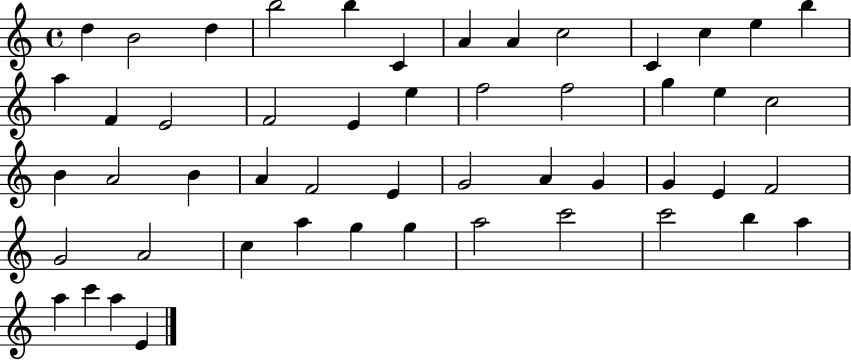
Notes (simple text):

D5/q B4/h D5/q B5/h B5/q C4/q A4/q A4/q C5/h C4/q C5/q E5/q B5/q A5/q F4/q E4/h F4/h E4/q E5/q F5/h F5/h G5/q E5/q C5/h B4/q A4/h B4/q A4/q F4/h E4/q G4/h A4/q G4/q G4/q E4/q F4/h G4/h A4/h C5/q A5/q G5/q G5/q A5/h C6/h C6/h B5/q A5/q A5/q C6/q A5/q E4/q